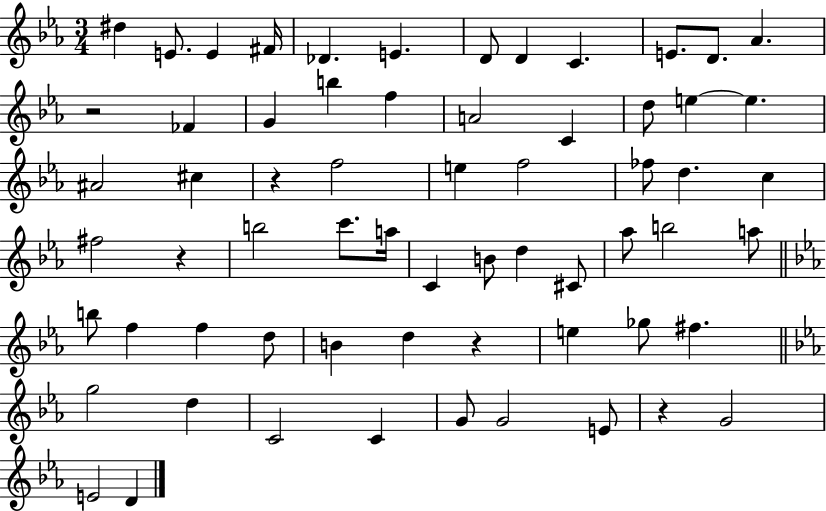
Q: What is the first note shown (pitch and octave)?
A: D#5